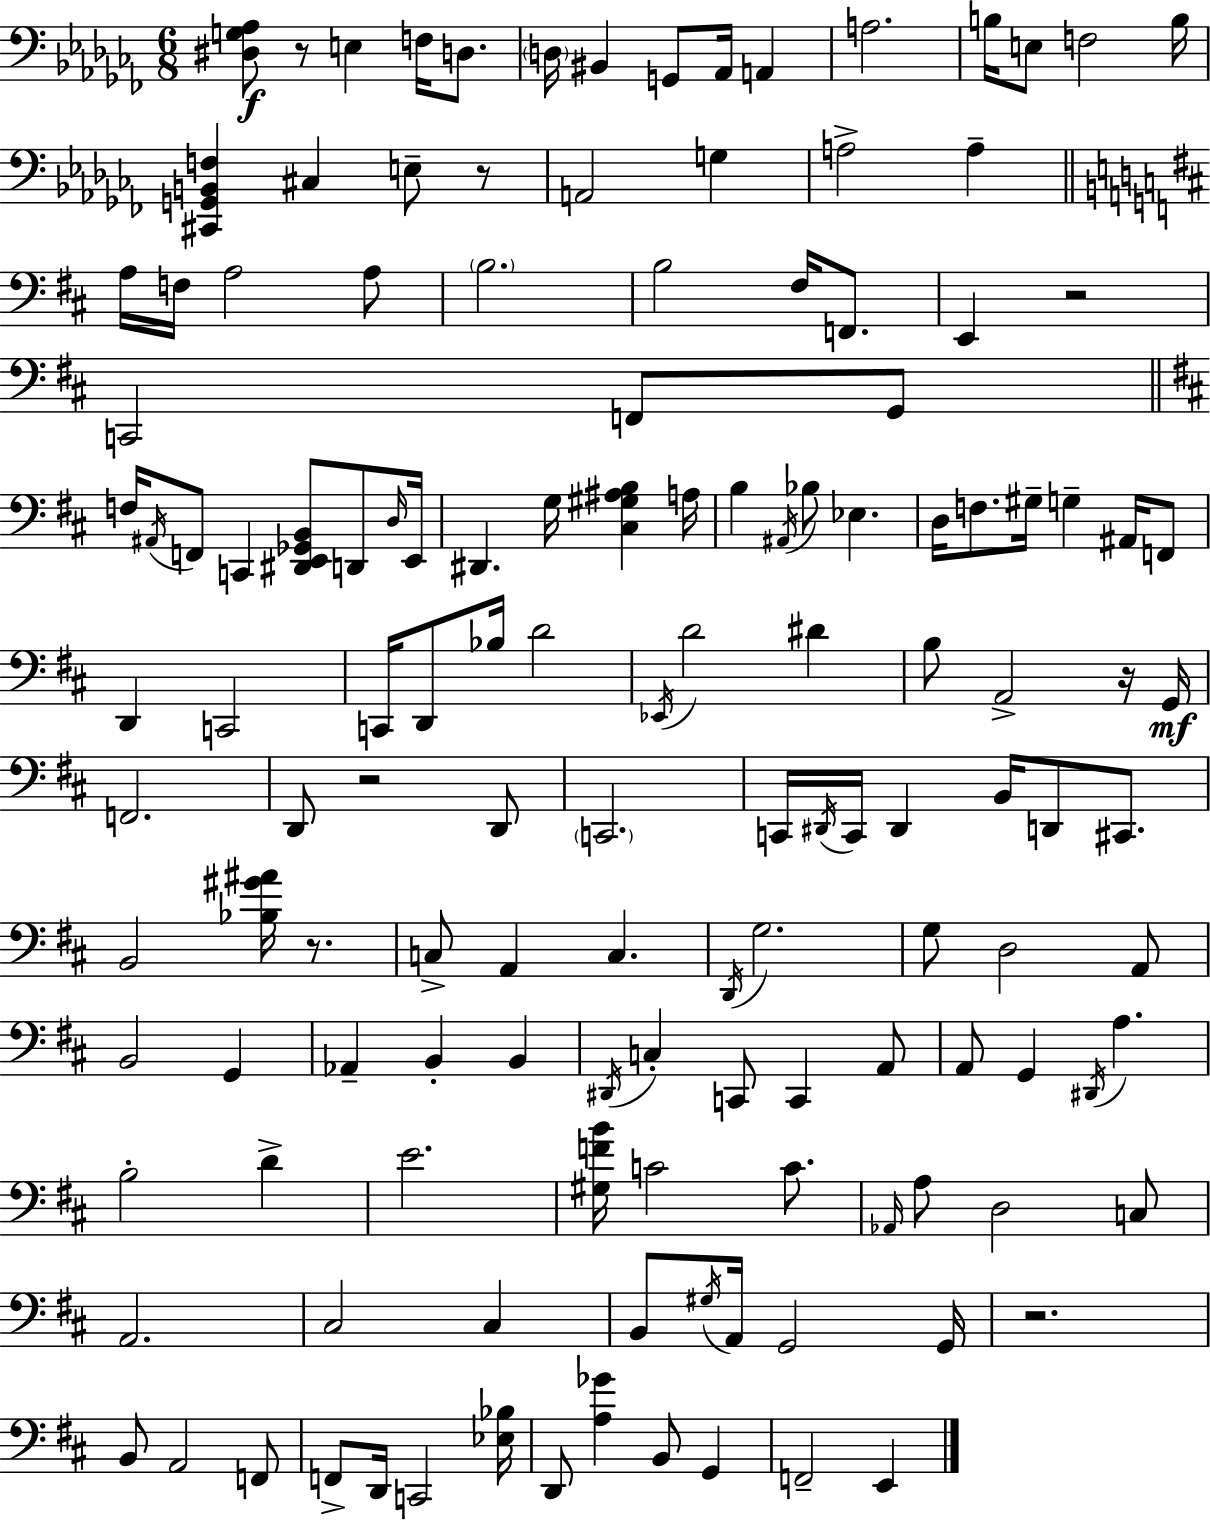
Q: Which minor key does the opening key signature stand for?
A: Ab minor